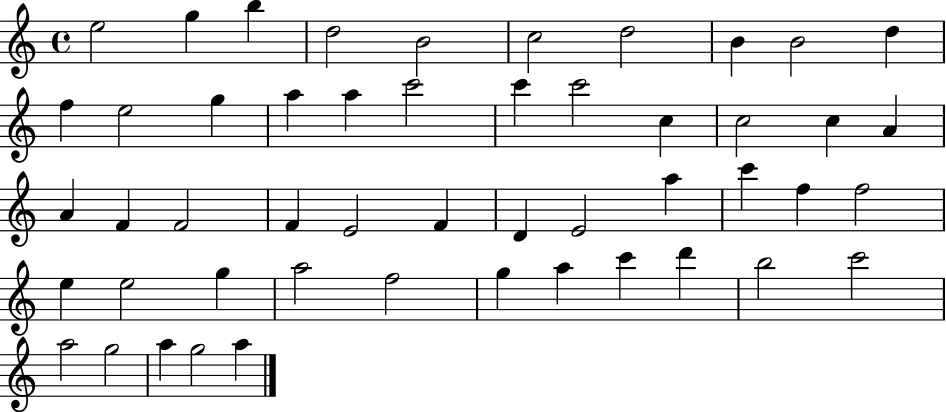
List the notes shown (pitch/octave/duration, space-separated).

E5/h G5/q B5/q D5/h B4/h C5/h D5/h B4/q B4/h D5/q F5/q E5/h G5/q A5/q A5/q C6/h C6/q C6/h C5/q C5/h C5/q A4/q A4/q F4/q F4/h F4/q E4/h F4/q D4/q E4/h A5/q C6/q F5/q F5/h E5/q E5/h G5/q A5/h F5/h G5/q A5/q C6/q D6/q B5/h C6/h A5/h G5/h A5/q G5/h A5/q